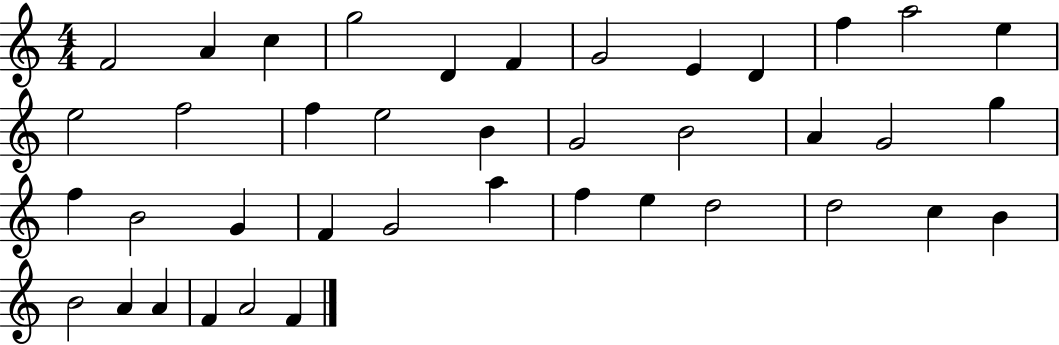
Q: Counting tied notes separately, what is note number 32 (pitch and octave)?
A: D5